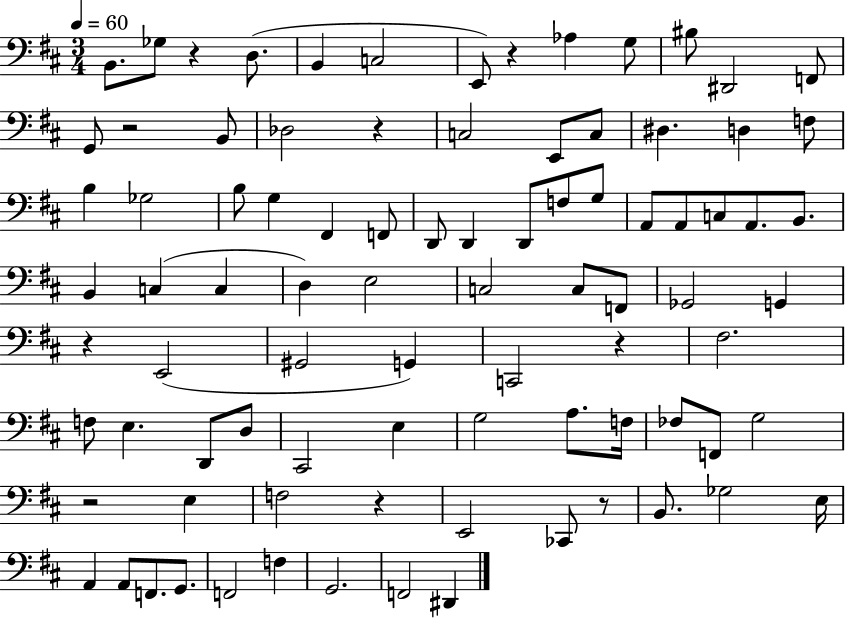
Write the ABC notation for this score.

X:1
T:
M:3/4
L:1/8
Q:1/4=60
K:D clef=bass
B,,3/2 _G, z2 (D,3/2 | B,,2 =C,4 | E,,) z2 _A,2 G, | ^B, ^D,,4 =F,, |
G,, z4 B,, | _D,4 z2 | =C,4 E,, =C, | ^D,3 =D,2 =F, |
B,2 _G,4 | B, G,2 F,,2 =F,, | D,, D,,2 D,, =F, G, | A,, A,, =C, A,,3/2 B,,3/2 |
B,,2 (=C,2 =C,2 | D,2) E,4 | =C,4 =C, =F,, | _G,,4 =G,,2 |
z2 (E,,4 | ^G,,4 =G,,2) | =C,,4 z2 | F,6 |
=F, E,3 D,, D, | C,,4 E,2 | G,4 A,3/2 =F,/2 | _F, =F,, G,4 |
z4 E,2 | =F,4 z2 | E,,4 _C,, z | B,,3/2 _G,4 E,/2 |
A,,2 A,, =F,,3/2 G,,3/2 | =F,,4 =F,2 | G,,6 | =F,,4 ^D,,2 |]